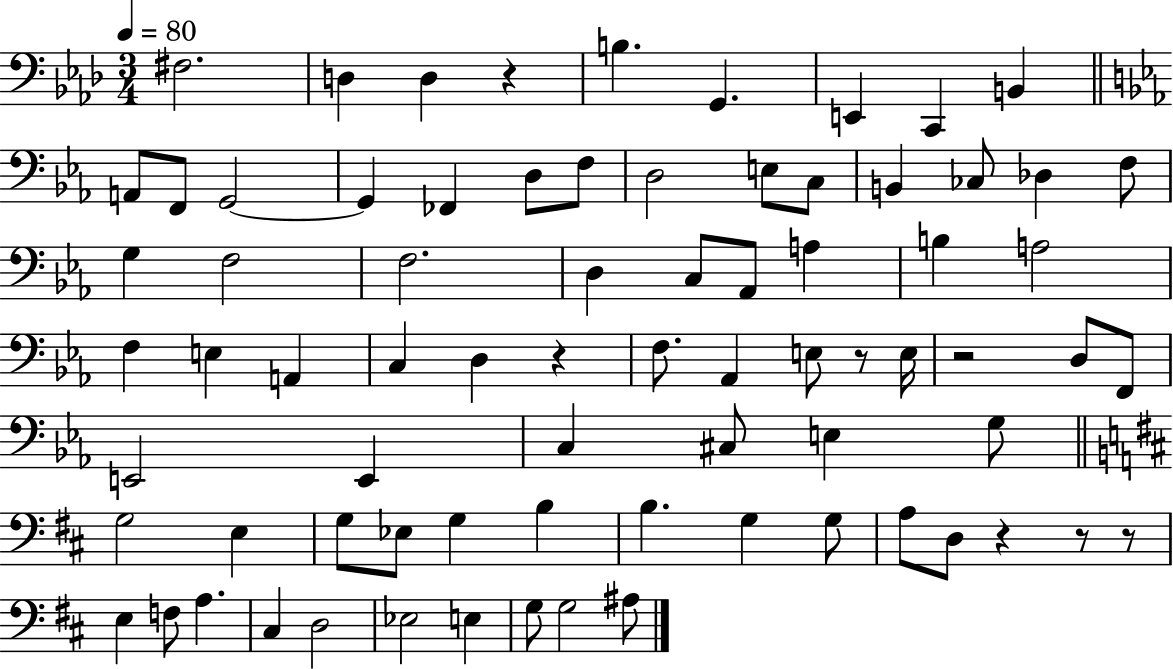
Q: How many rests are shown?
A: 7